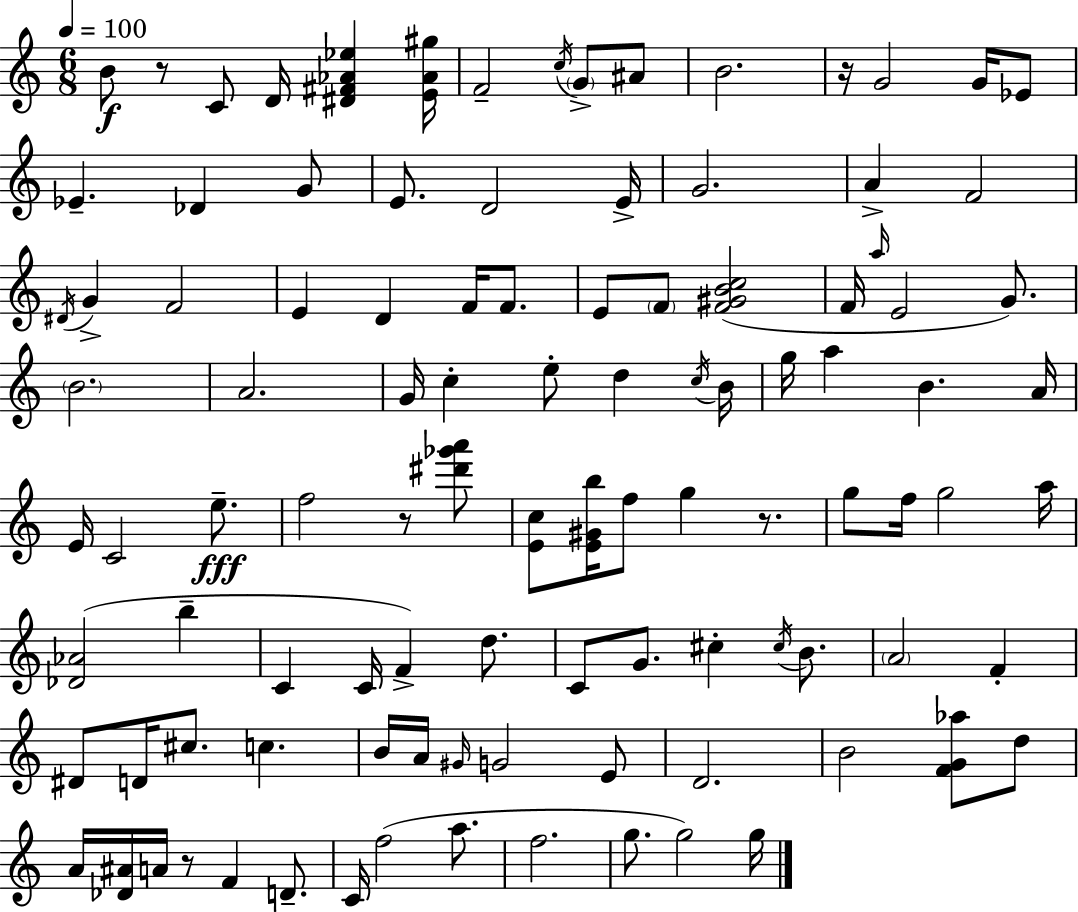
X:1
T:
M:6/8
L:1/8
Q:1/4=100
K:Am
!f!B z C D/2 [^D^F_A_e]2 [=E_A^g]/2 | !tenuto!F4 {/c/2} !accent!G ^A | B6 | z/2 G4 G/2 _E |
!tenuto!_E3 _D2 G | E3/2 D4 !accent!E/2 | G6 | !accent!A2 F4 |
{/^D/2} !accent!G2 F4 | E2 D2 F/2 F3/2 | E F ([F^GBc]4 | F/2 {a/2} E4 G3/2) |
B6 | A6 | G/2 .c2 .e d2 {/c/2} B/2 | g/2 a2 B3 A/2 |
E/2 C4 !fff!!tenuto!e3/2 | f4 z [^d'_g'a'] | [Ec] [E^Gb]/2 f =g2 z3/2 | g f/2 g4 a/2 |
([_D_A]4 !tenuto!b2 | C2 C/2 !accent!F2) d3/2 | C G3/2 .^c2 {/^c/2} B3/2 | A4 .F2 |
^D =D/2 ^c3/2 =c3 | B/2 A/2 {^G/2} =G4 E | D6 | B4 [FG_a] d |
A/2 [_D^A]/2 =A/2 z F2 !tenuto!=D3/2 | C/2 (f4 a3/2 | f6 | g3/2 g4) g/2 |]